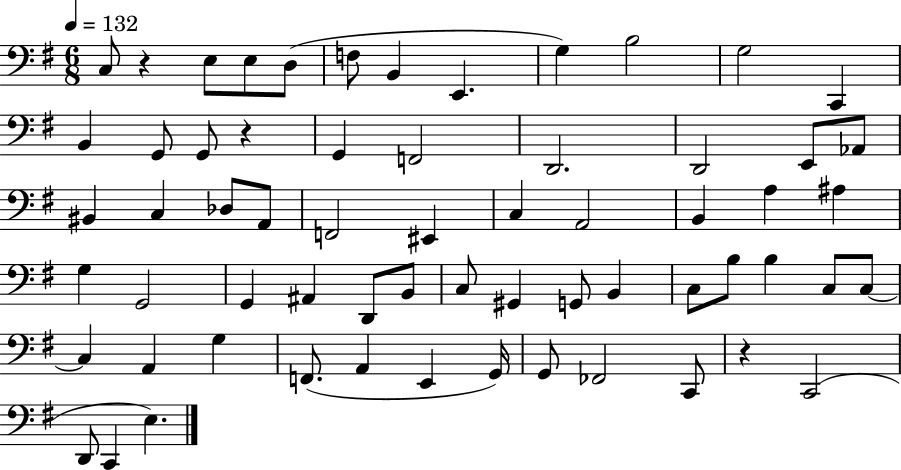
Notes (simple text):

C3/e R/q E3/e E3/e D3/e F3/e B2/q E2/q. G3/q B3/h G3/h C2/q B2/q G2/e G2/e R/q G2/q F2/h D2/h. D2/h E2/e Ab2/e B#2/q C3/q Db3/e A2/e F2/h E#2/q C3/q A2/h B2/q A3/q A#3/q G3/q G2/h G2/q A#2/q D2/e B2/e C3/e G#2/q G2/e B2/q C3/e B3/e B3/q C3/e C3/e C3/q A2/q G3/q F2/e. A2/q E2/q G2/s G2/e Fb2/h C2/e R/q C2/h D2/e C2/q E3/q.